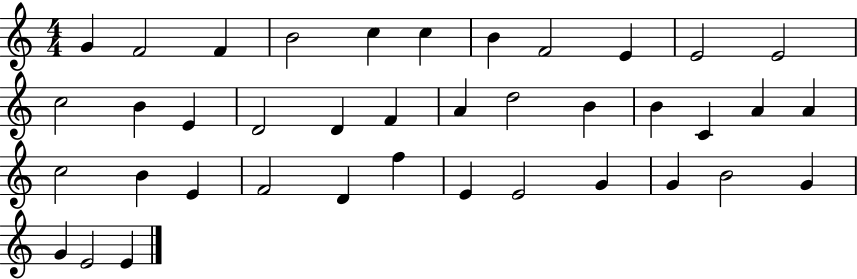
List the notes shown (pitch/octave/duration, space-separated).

G4/q F4/h F4/q B4/h C5/q C5/q B4/q F4/h E4/q E4/h E4/h C5/h B4/q E4/q D4/h D4/q F4/q A4/q D5/h B4/q B4/q C4/q A4/q A4/q C5/h B4/q E4/q F4/h D4/q F5/q E4/q E4/h G4/q G4/q B4/h G4/q G4/q E4/h E4/q